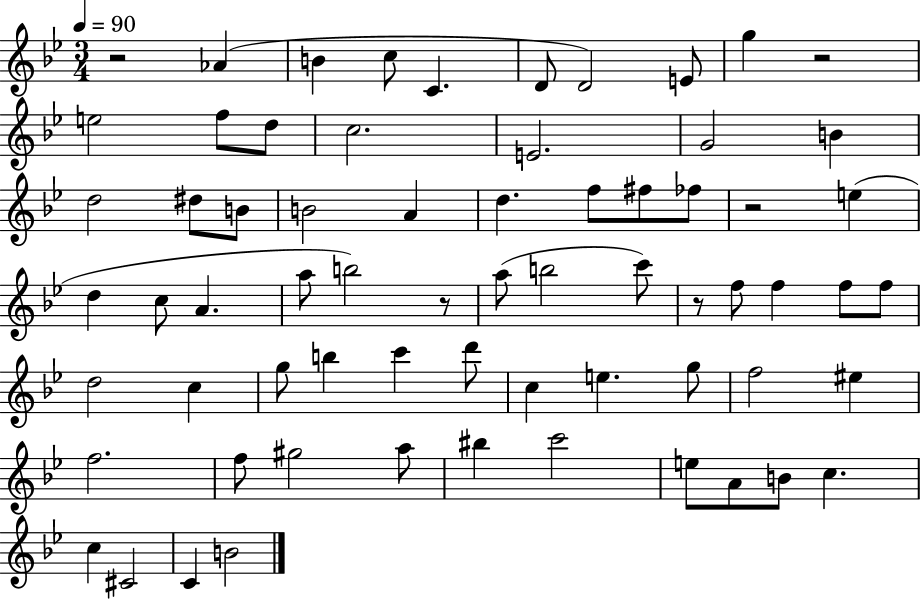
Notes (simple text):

R/h Ab4/q B4/q C5/e C4/q. D4/e D4/h E4/e G5/q R/h E5/h F5/e D5/e C5/h. E4/h. G4/h B4/q D5/h D#5/e B4/e B4/h A4/q D5/q. F5/e F#5/e Fb5/e R/h E5/q D5/q C5/e A4/q. A5/e B5/h R/e A5/e B5/h C6/e R/e F5/e F5/q F5/e F5/e D5/h C5/q G5/e B5/q C6/q D6/e C5/q E5/q. G5/e F5/h E#5/q F5/h. F5/e G#5/h A5/e B#5/q C6/h E5/e A4/e B4/e C5/q. C5/q C#4/h C4/q B4/h